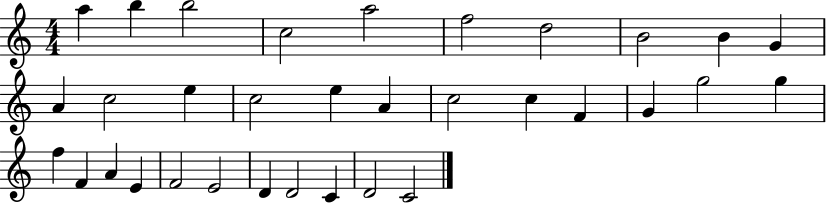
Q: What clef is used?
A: treble